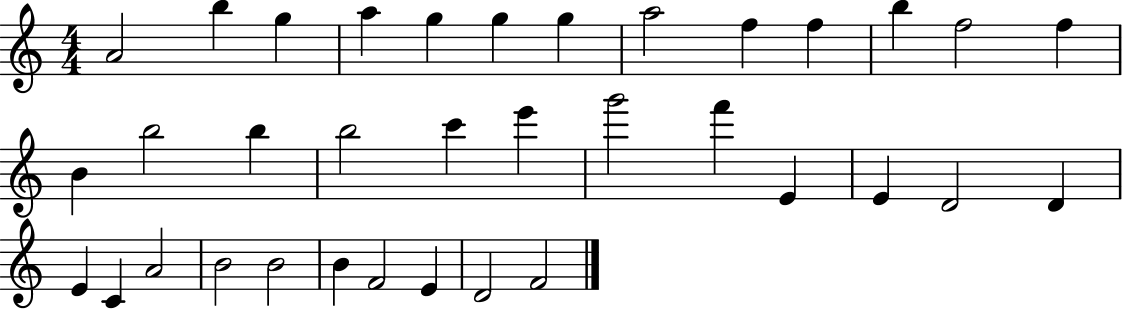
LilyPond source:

{
  \clef treble
  \numericTimeSignature
  \time 4/4
  \key c \major
  a'2 b''4 g''4 | a''4 g''4 g''4 g''4 | a''2 f''4 f''4 | b''4 f''2 f''4 | \break b'4 b''2 b''4 | b''2 c'''4 e'''4 | g'''2 f'''4 e'4 | e'4 d'2 d'4 | \break e'4 c'4 a'2 | b'2 b'2 | b'4 f'2 e'4 | d'2 f'2 | \break \bar "|."
}